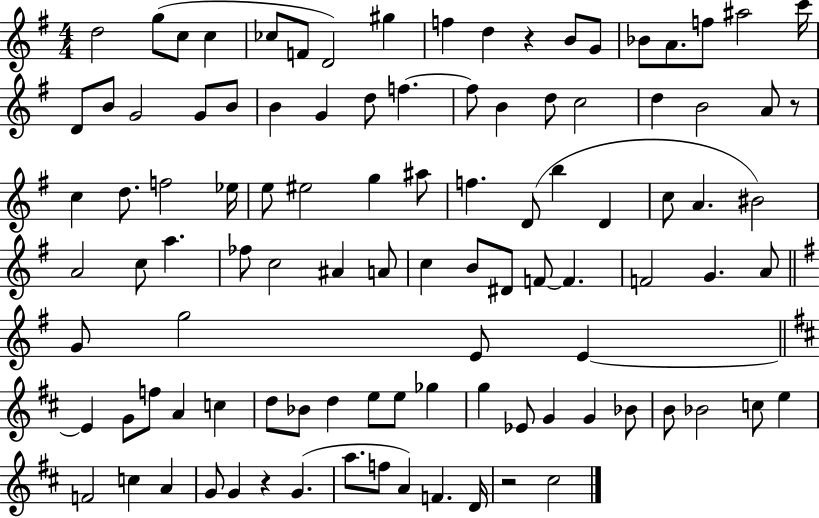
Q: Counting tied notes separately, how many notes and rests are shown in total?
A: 103